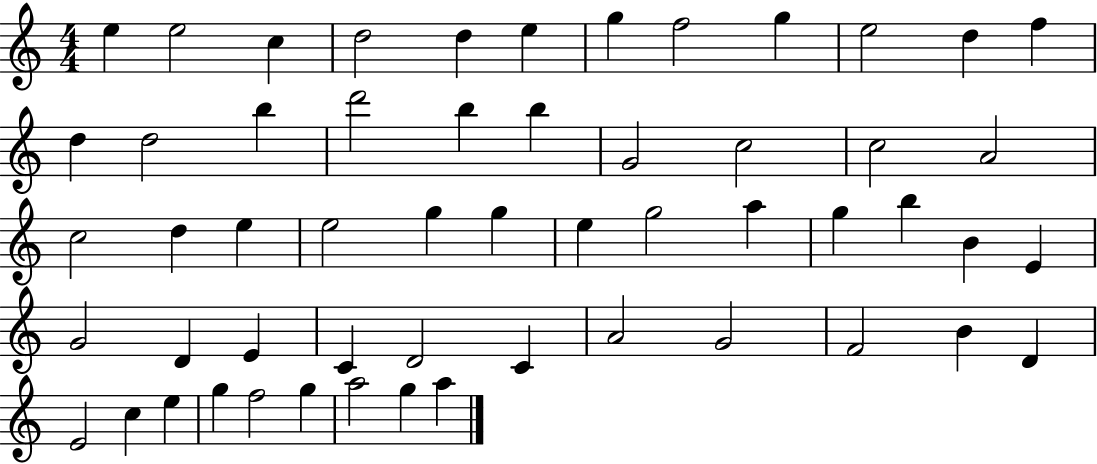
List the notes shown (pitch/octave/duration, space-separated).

E5/q E5/h C5/q D5/h D5/q E5/q G5/q F5/h G5/q E5/h D5/q F5/q D5/q D5/h B5/q D6/h B5/q B5/q G4/h C5/h C5/h A4/h C5/h D5/q E5/q E5/h G5/q G5/q E5/q G5/h A5/q G5/q B5/q B4/q E4/q G4/h D4/q E4/q C4/q D4/h C4/q A4/h G4/h F4/h B4/q D4/q E4/h C5/q E5/q G5/q F5/h G5/q A5/h G5/q A5/q